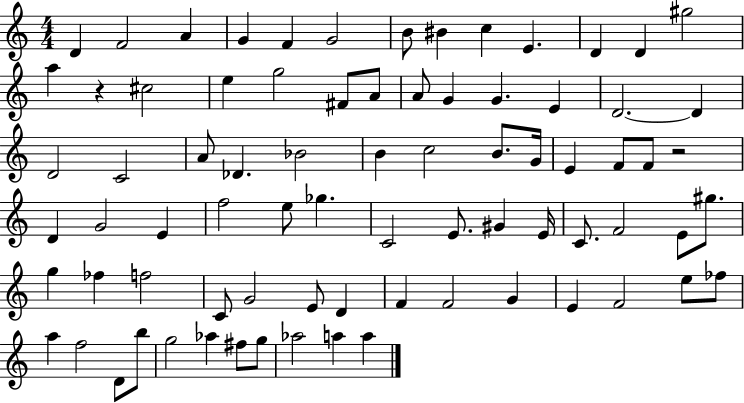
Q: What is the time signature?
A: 4/4